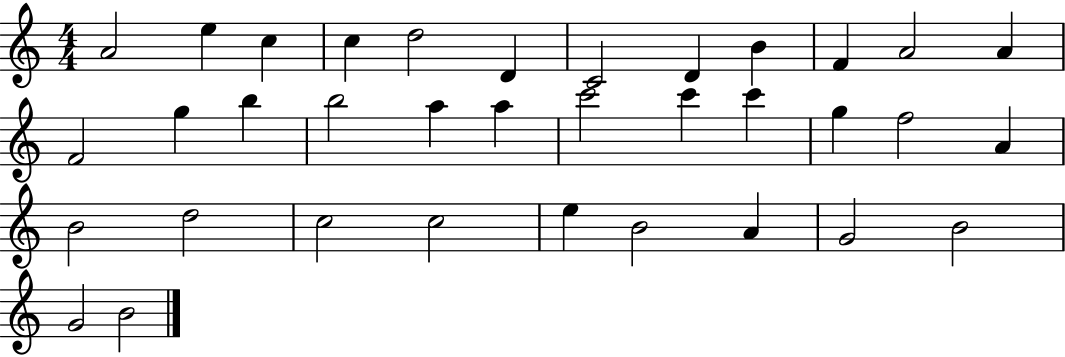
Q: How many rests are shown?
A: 0